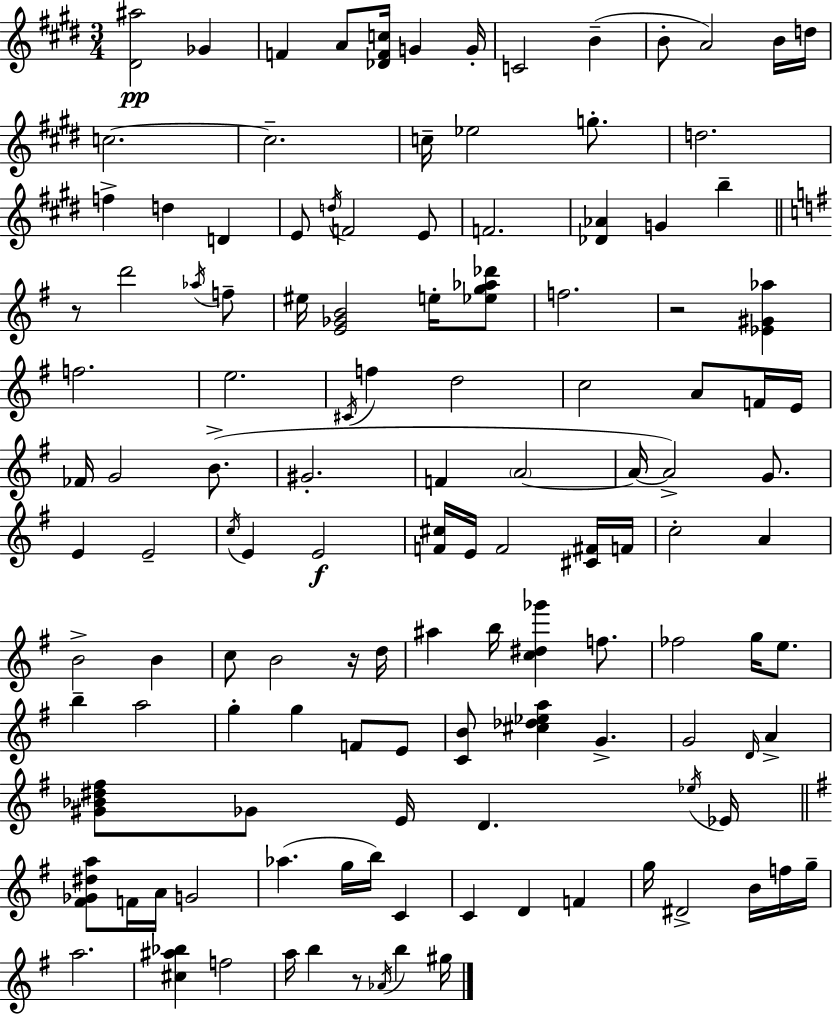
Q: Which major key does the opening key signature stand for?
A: E major